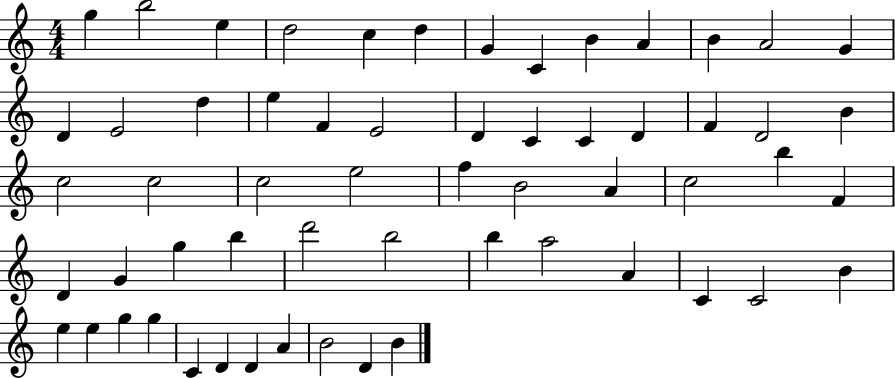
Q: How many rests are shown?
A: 0